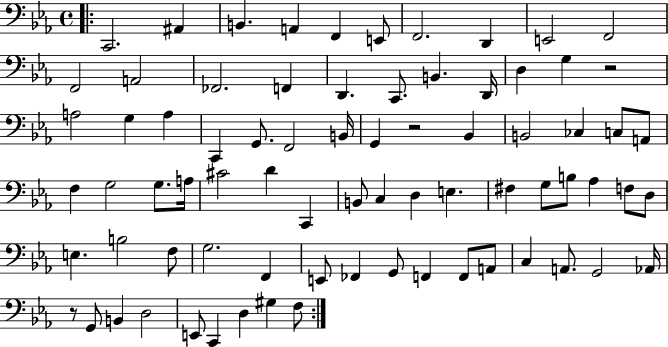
C2/h. A#2/q B2/q. A2/q F2/q E2/e F2/h. D2/q E2/h F2/h F2/h A2/h Fb2/h. F2/q D2/q. C2/e. B2/q. D2/s D3/q G3/q R/h A3/h G3/q A3/q C2/q G2/e. F2/h B2/s G2/q R/h Bb2/q B2/h Cb3/q C3/e A2/e F3/q G3/h G3/e. A3/s C#4/h D4/q C2/q B2/e C3/q D3/q E3/q. F#3/q G3/e B3/e Ab3/q F3/e D3/e E3/q. B3/h F3/e G3/h. F2/q E2/e Fb2/q G2/e F2/q F2/e A2/e C3/q A2/e. G2/h Ab2/s R/e G2/e B2/q D3/h E2/e C2/q D3/q G#3/q F3/e